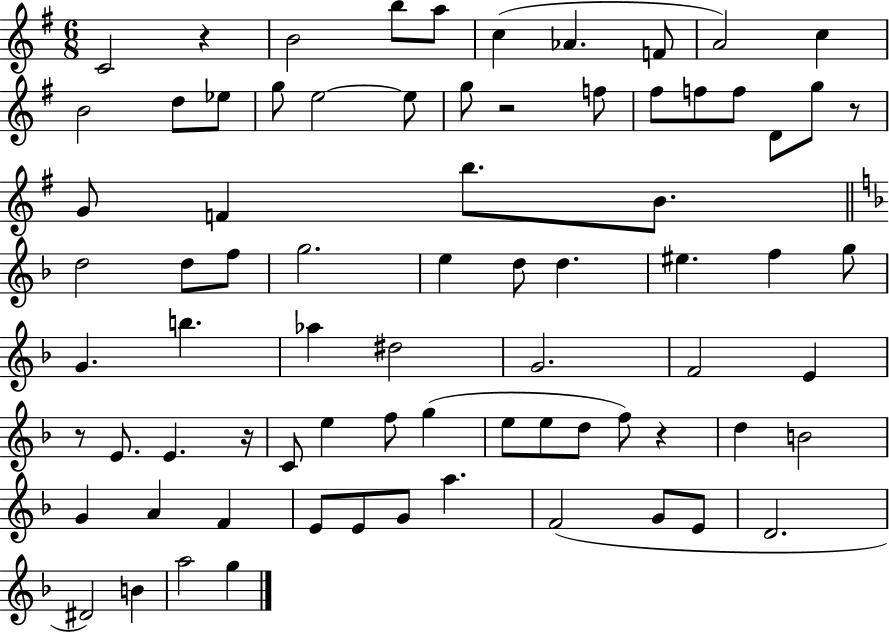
X:1
T:
M:6/8
L:1/8
K:G
C4 z2 | B4 b a | (c2 _A3 =F | A4) c2 |
B4 d _e | g e4- e | g z4 =f | f =f =f D g z |
G =F2 b3/2 B3/2 ||
K:F
d4 d f | g6 | e2 d d3 | ^e3 f2 g |
G3 =b3 | _a2 ^d4 | G6 | F4 E2 |
z E3/2 E3 z/2 | C e2 f (g2 | e e d f) z2 | d2 =B4 |
G2 A2 F2 | E E G a3 | (F4 G E | D6 |
^D4) =B2 | a4 g2 |]